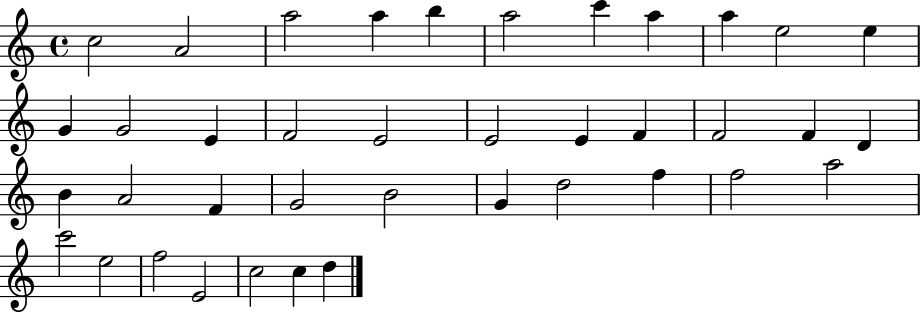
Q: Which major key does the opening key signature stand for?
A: C major